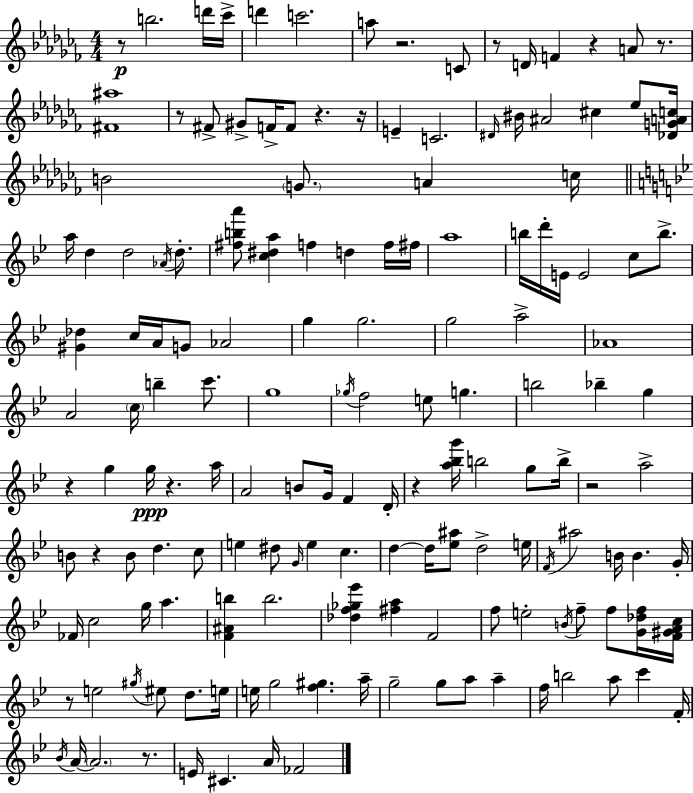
X:1
T:
M:4/4
L:1/8
K:Abm
!p!z =b6 =d'/2 !accent!c'/2 | =d'2 =c'6 | =a z6 =C | z =D/2 =F2 z2 =A z3/2 |
[^F^a]8 | z !accent!^F !accent!^G !accent!=F/2 =F z3 z/2 | !tenuto!=E2 =C6 | {^D/2} ^B/2 ^A4 ^c2 e [_D=G=A=c]/2 |
=B4 =G3/2 =A2 =c/2 ||
K:Bb
a/2 d2 d4 {/_A/2} .d3/2 | [^f=ba'] [c^da]2 =f2 =d2 =f/2 ^f/2 | a8 | =b/2 .d'/2 =E/2 =E4 c !accent!=b3/2 |
[^G_d]2 c/2 A/2 =G _A4 | g2 g6 | g4 !accent!a4 | _A8 |
A4 c/2 !tenuto!=b2 c'3/2 | g8 | {/_g/2} f4 =e =g3 | =b4 !tenuto!_b2 g2 |
z2 g2 !ppp!g/2 z3 a/2 | A4 =B G/2 F2 .D/2 | z2 [abg']/2 =b4 g !accent!=b/2 | z4 !accent!a4 |
=B z2 =B d3 c | =e2 ^d {G/2} =e2 c3 | d2- d/2 [e^a] !accent!d4 =e/2 | {/F/2} ^a4 =B/2 =B3 .G/2 |
_F/2 c4 g/2 a3 | [F^A=b]2 =b6 | [_df_ge']2 [^fa]2 =F4 | f .=e4 {/=B/2} !tenuto!f f [G_df]/2 [F^GAc]/2 |
z =e4 {/^g/2} ^e d3/2 =e/2 | =e/2 g4 [f^g]3 !tenuto!a/2 | !tenuto!g4 g a !tenuto!a2 | f/2 =b4 a c'2 .F/2 |
{/B/2} A/2- A6 z3/2 | =E/2 ^C3 A/2 _F4 |]